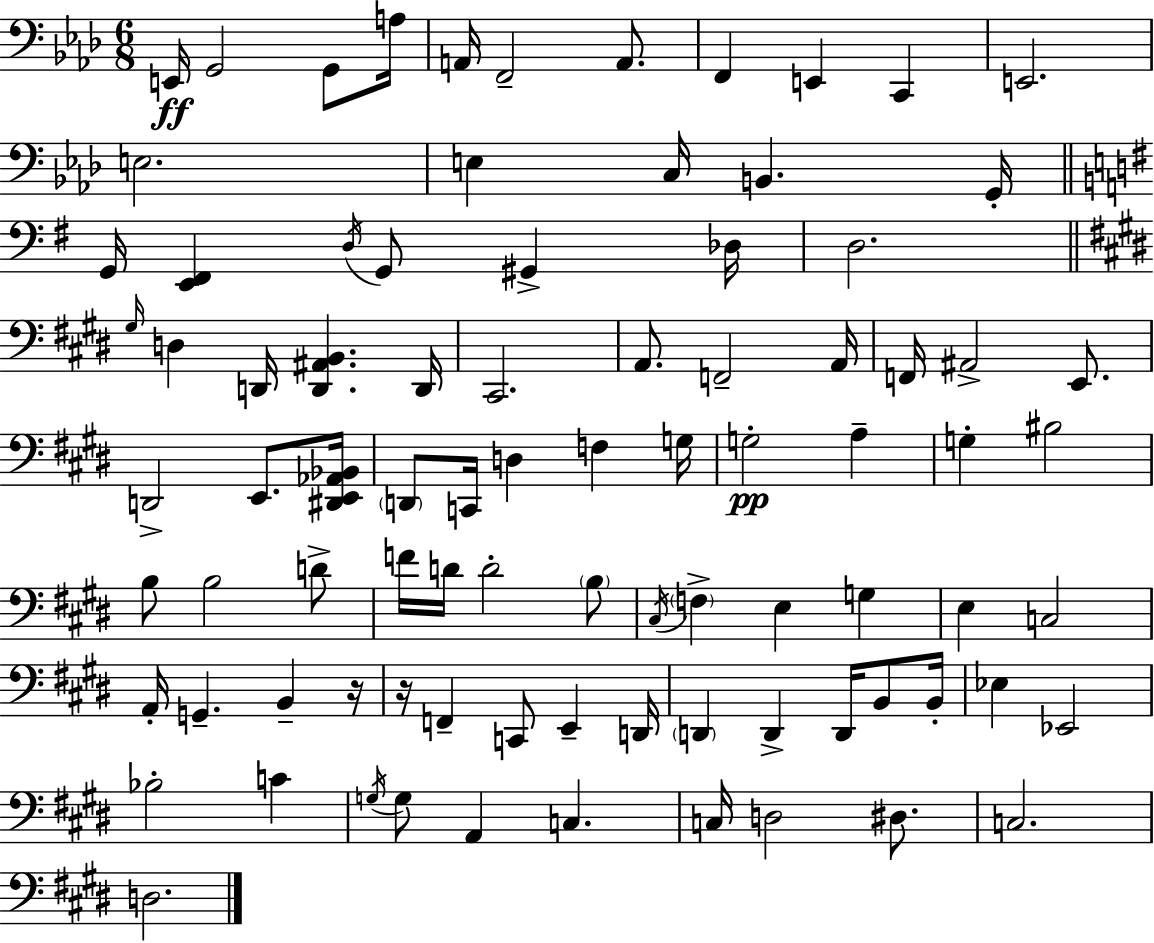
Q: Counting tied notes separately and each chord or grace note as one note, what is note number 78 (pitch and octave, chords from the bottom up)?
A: G3